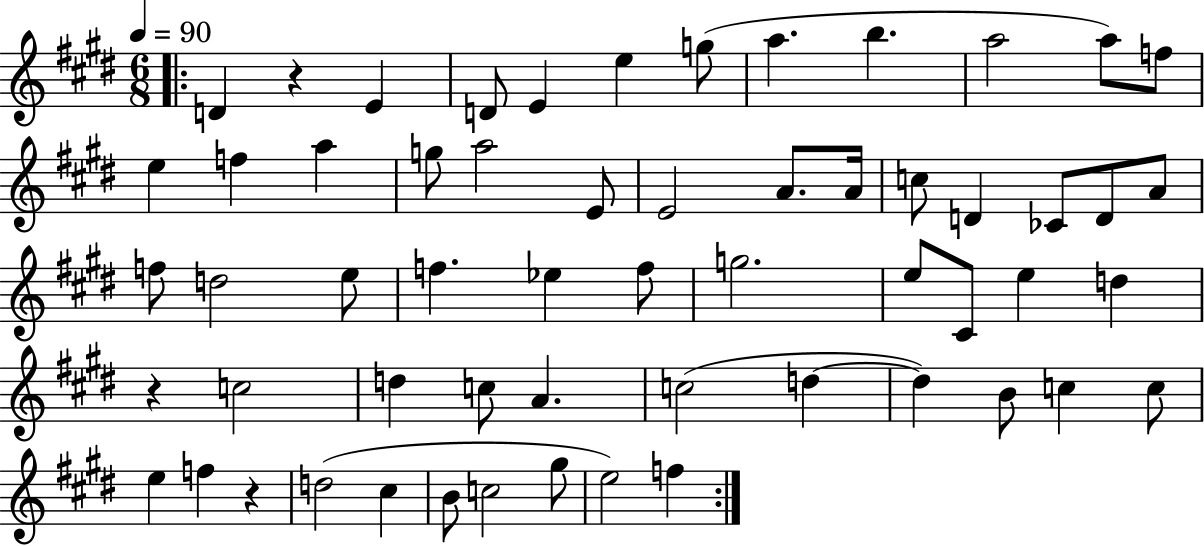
D4/q R/q E4/q D4/e E4/q E5/q G5/e A5/q. B5/q. A5/h A5/e F5/e E5/q F5/q A5/q G5/e A5/h E4/e E4/h A4/e. A4/s C5/e D4/q Cb4/e D4/e A4/e F5/e D5/h E5/e F5/q. Eb5/q F5/e G5/h. E5/e C#4/e E5/q D5/q R/q C5/h D5/q C5/e A4/q. C5/h D5/q D5/q B4/e C5/q C5/e E5/q F5/q R/q D5/h C#5/q B4/e C5/h G#5/e E5/h F5/q